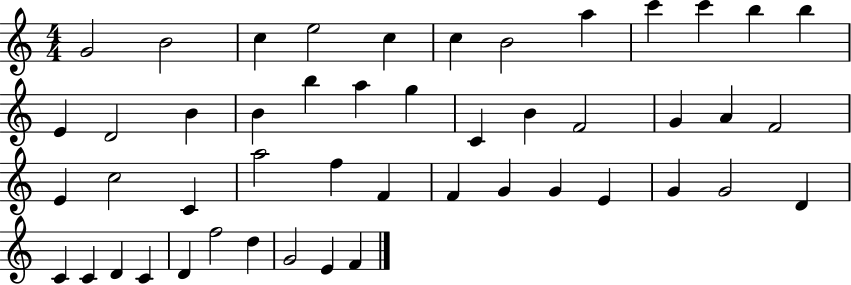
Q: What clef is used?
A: treble